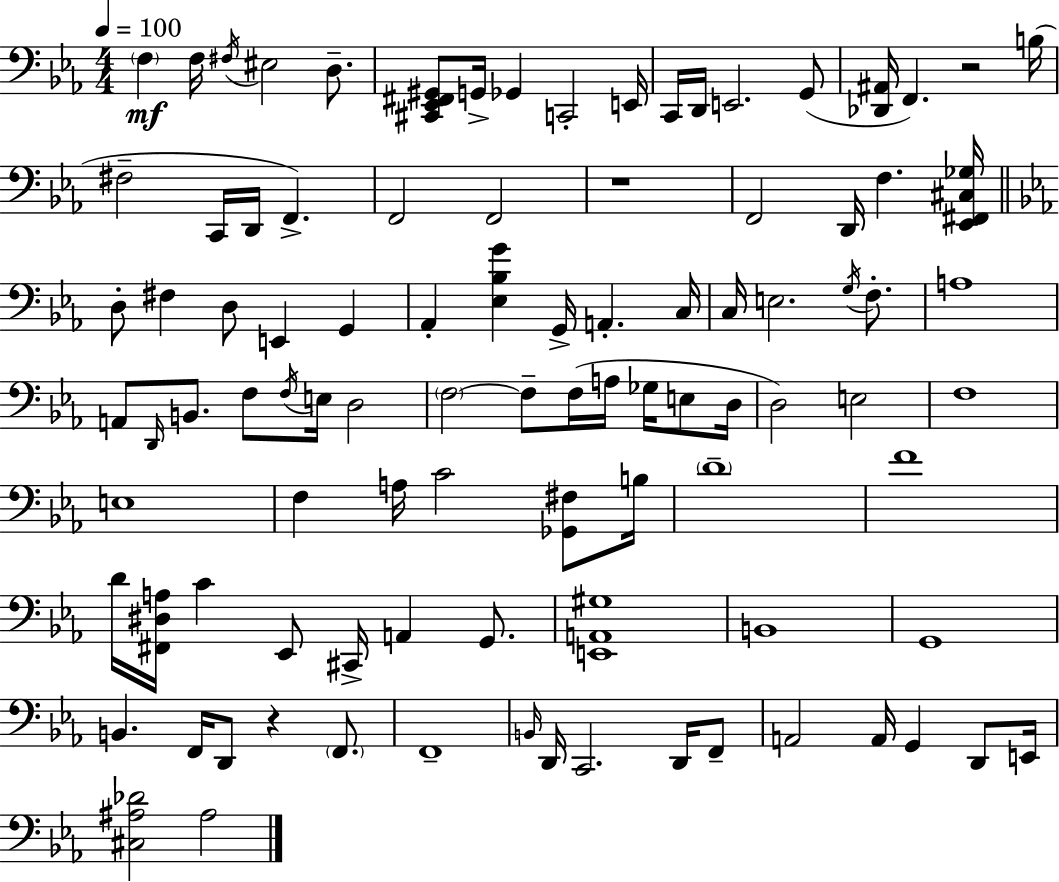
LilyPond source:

{
  \clef bass
  \numericTimeSignature
  \time 4/4
  \key ees \major
  \tempo 4 = 100
  \parenthesize f4\mf f16 \acciaccatura { fis16 } eis2 d8.-- | <cis, ees, fis, gis,>8 g,16-> ges,4 c,2-. e,16 | c,16 d,16 e,2. g,8( | <des, ais,>16 f,4.) r2 b16( | \break fis2-- c,16 d,16 f,4.->) | f,2 f,2 | r1 | f,2 d,16 f4. <ees, fis, cis ges>16 | \break \bar "||" \break \key ees \major d8-. fis4 d8 e,4 g,4 | aes,4-. <ees bes g'>4 g,16-> a,4.-. c16 | c16 e2. \acciaccatura { g16 } f8.-. | a1 | \break a,8 \grace { d,16 } b,8. f8 \acciaccatura { f16 } e16 d2 | \parenthesize f2~ f8-- f16( a16 ges16 e8 d16 | d2) e2 | f1 | \break e1 | f4 a16 c'2 <ges, fis>8 b16 | \parenthesize d'1-- | f'1 | \break d'16 <fis, dis a>16 c'4 ees,8 cis,16-> a,4 g,8. | <e, a, gis>1 | b,1 | g,1 | \break b,4. f,16 d,8 r4 \parenthesize f,8. | f,1-- | \grace { b,16 } d,16 c,2. d,16 f,8-- | a,2 a,16 g,4 d,8 e,16 | \break <cis ais des'>2 ais2 | \bar "|."
}